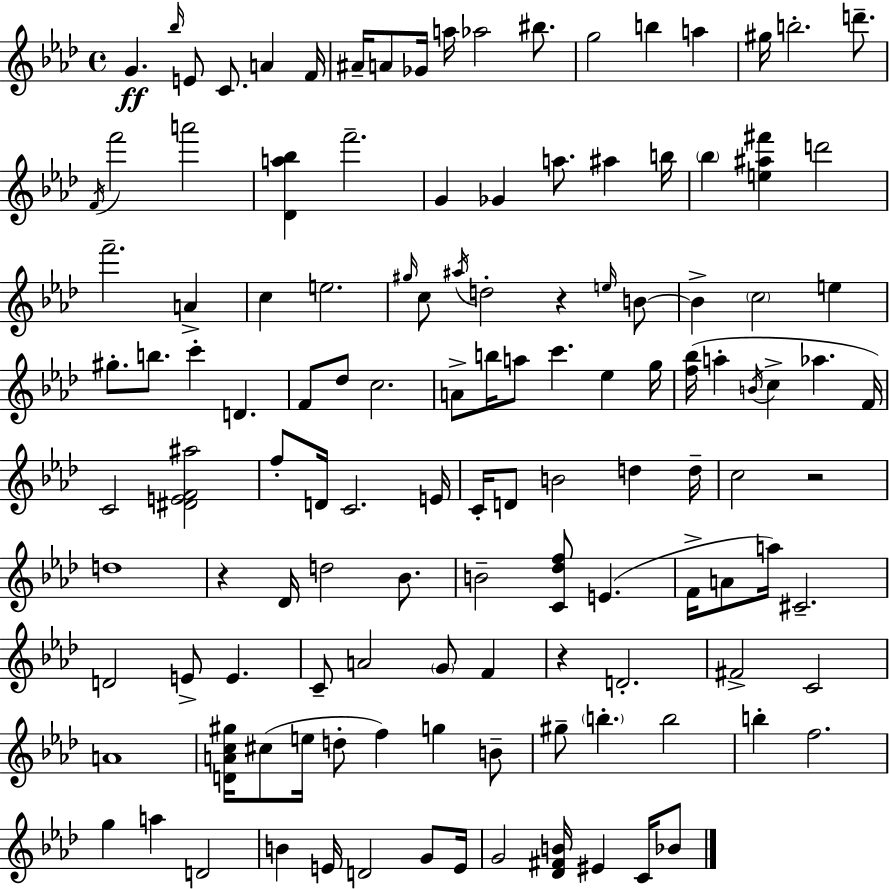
X:1
T:
M:C
L:1/8
K:Fm
!ff!G3 {b/2} =E C3/2 =A2 F/2 | !tenuto!^A/2 =A _G/2 =a/2 _a4 ^b3/2 | g4 =b2 =a2 | ^g/2 .=b6 !tenuto!=d'3/2 |
{/F/2} f'4 =a'4 | [D=ab]2 !tenuto!f'6 | G2 _G2 =a3/2 ^a2 =b/2 | b2 [=e^a^f']2 =d'4 |
!tenuto!f'6 !accent!=A2 | c2 =e6 | {^g/2} c {/^a/2} .=d4 z2 {=e/2} =B- | !accent!=B2 c4 =e2 |
.^g3/2 =b3/2 .c'2 =D3 | F d c6 | !accent!=A =b/2 =a c'3 e2 g/2 | ([fb]/2 .=a2 {/=B/2} !accent!c2 _a3 F/2) |
C4 [^D=EF^a]4 | .f =D/2 C6 =E/2 | .C/2 =D =B4 =d2 !tenuto!=d/2 | c4 z4 |
=d8 | z2 D/2 =d4 B3/2 | !tenuto!=B4 [Cdf] (=E3 | !accent!F/2 =A =a/2) !tenuto!^C6 |
=D4 !accent!=E =E3 | !tenuto!C =A4 G F2 | z2 .=D6 | !accent!^F4 C4 |
=A8 | [=D=Ac^g]/2 (^c =e/2 .=d f2) =g2 !tenuto!=B | !tenuto!^g .=b3 =b4 | .=b2 f6 |
g2 =a2 =D4 | =B2 =E/2 =D4 G =E/2 | G4 [D^F=B]/2 ^E2 C/2 _B |]